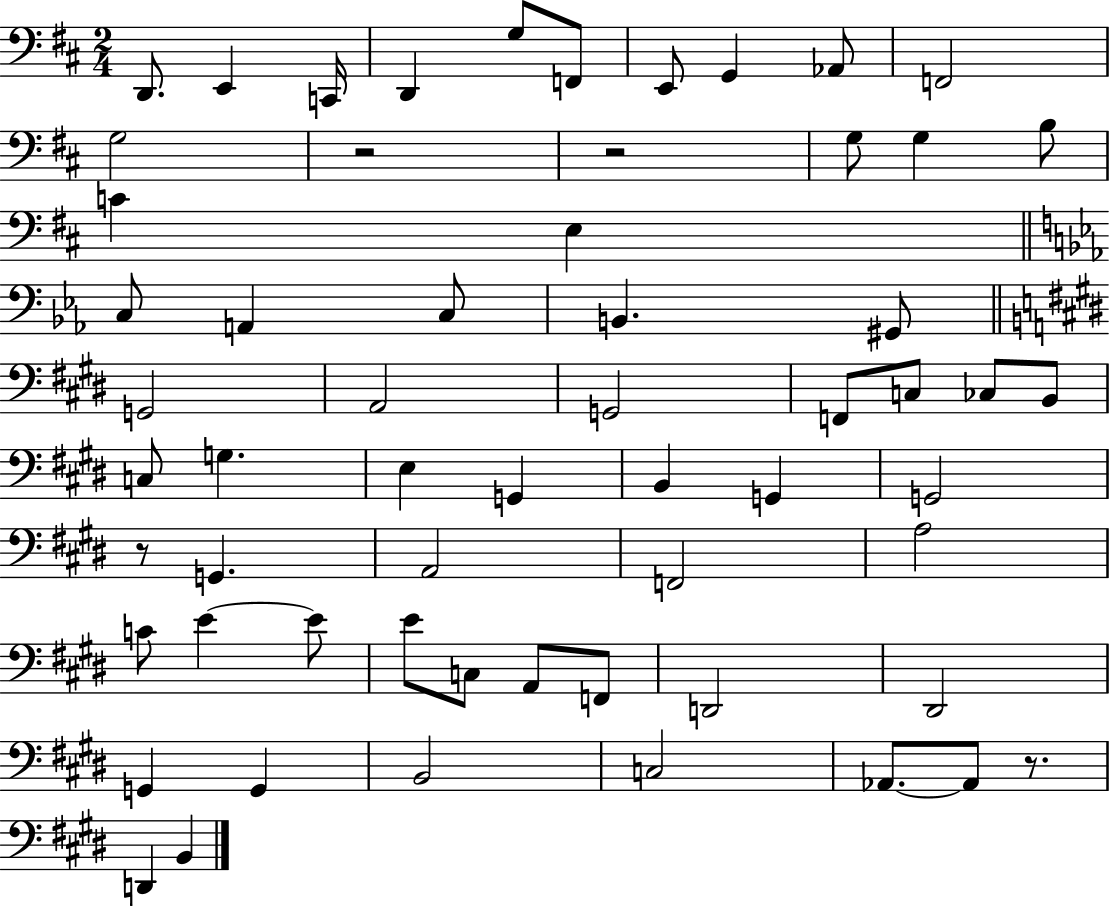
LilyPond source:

{
  \clef bass
  \numericTimeSignature
  \time 2/4
  \key d \major
  d,8. e,4 c,16 | d,4 g8 f,8 | e,8 g,4 aes,8 | f,2 | \break g2 | r2 | r2 | g8 g4 b8 | \break c'4 e4 | \bar "||" \break \key c \minor c8 a,4 c8 | b,4. gis,8 | \bar "||" \break \key e \major g,2 | a,2 | g,2 | f,8 c8 ces8 b,8 | \break c8 g4. | e4 g,4 | b,4 g,4 | g,2 | \break r8 g,4. | a,2 | f,2 | a2 | \break c'8 e'4~ e'8 | e'8 c8 a,8 f,8 | d,2 | dis,2 | \break g,4 g,4 | b,2 | c2 | aes,8.~ aes,8 r8. | \break d,4 b,4 | \bar "|."
}